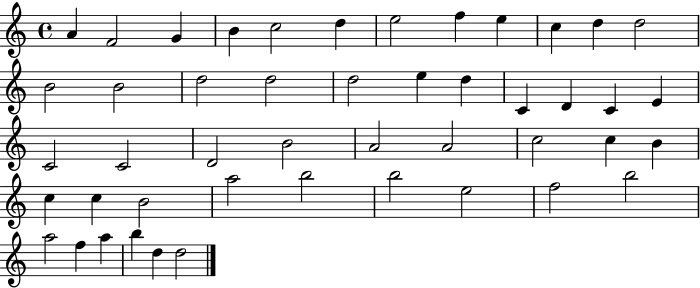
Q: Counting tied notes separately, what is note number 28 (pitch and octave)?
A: A4